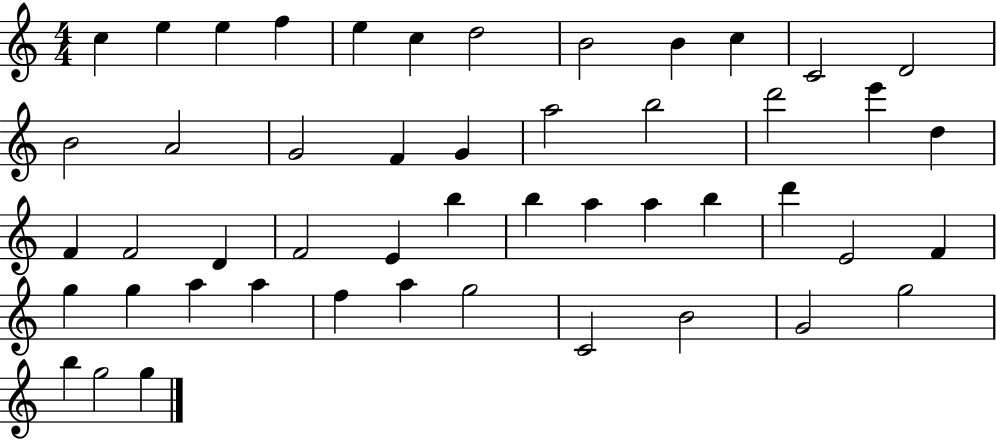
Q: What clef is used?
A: treble